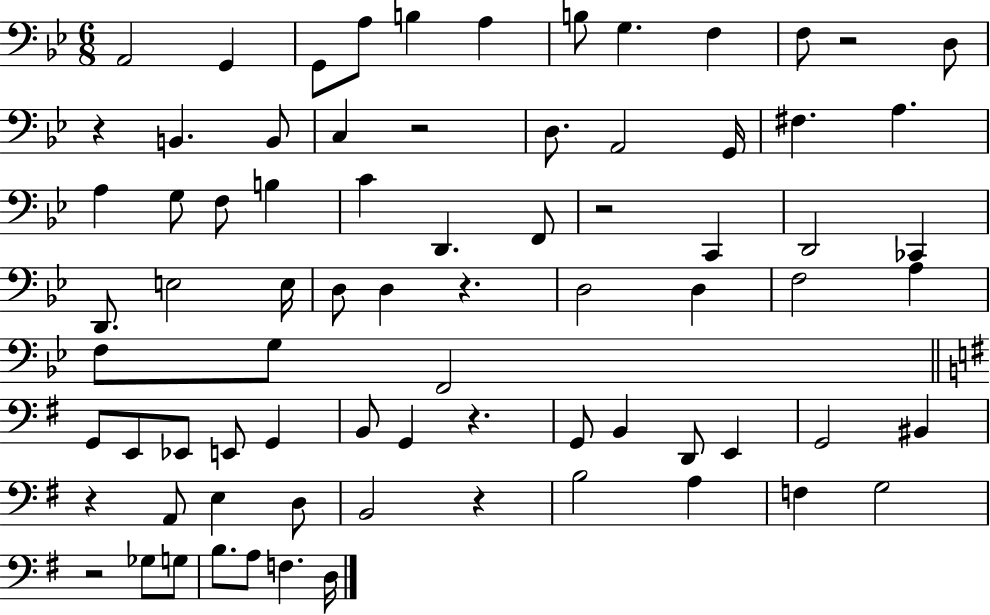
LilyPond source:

{
  \clef bass
  \numericTimeSignature
  \time 6/8
  \key bes \major
  a,2 g,4 | g,8 a8 b4 a4 | b8 g4. f4 | f8 r2 d8 | \break r4 b,4. b,8 | c4 r2 | d8. a,2 g,16 | fis4. a4. | \break a4 g8 f8 b4 | c'4 d,4. f,8 | r2 c,4 | d,2 ces,4 | \break d,8. e2 e16 | d8 d4 r4. | d2 d4 | f2 a4 | \break f8 g8 f,2 | \bar "||" \break \key g \major g,8 e,8 ees,8 e,8 g,4 | b,8 g,4 r4. | g,8 b,4 d,8 e,4 | g,2 bis,4 | \break r4 a,8 e4 d8 | b,2 r4 | b2 a4 | f4 g2 | \break r2 ges8 g8 | b8. a8 f4. d16 | \bar "|."
}